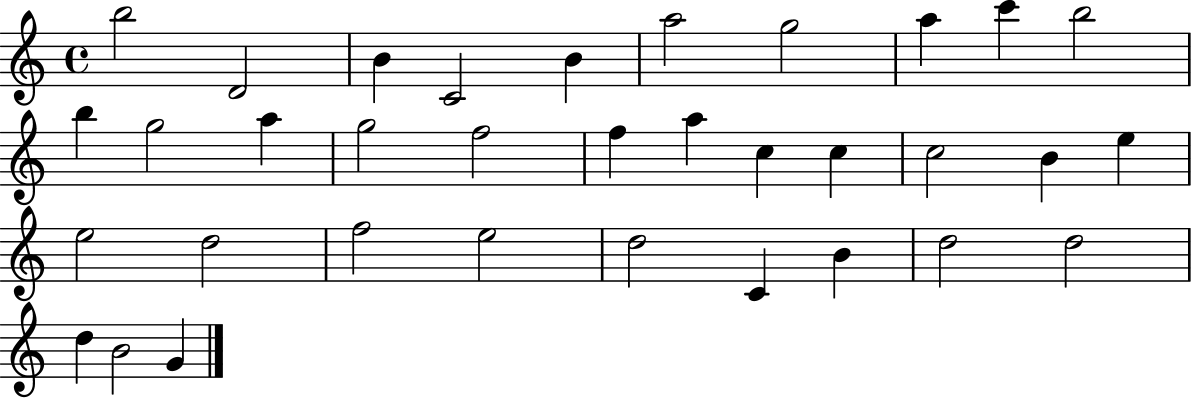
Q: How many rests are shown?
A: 0